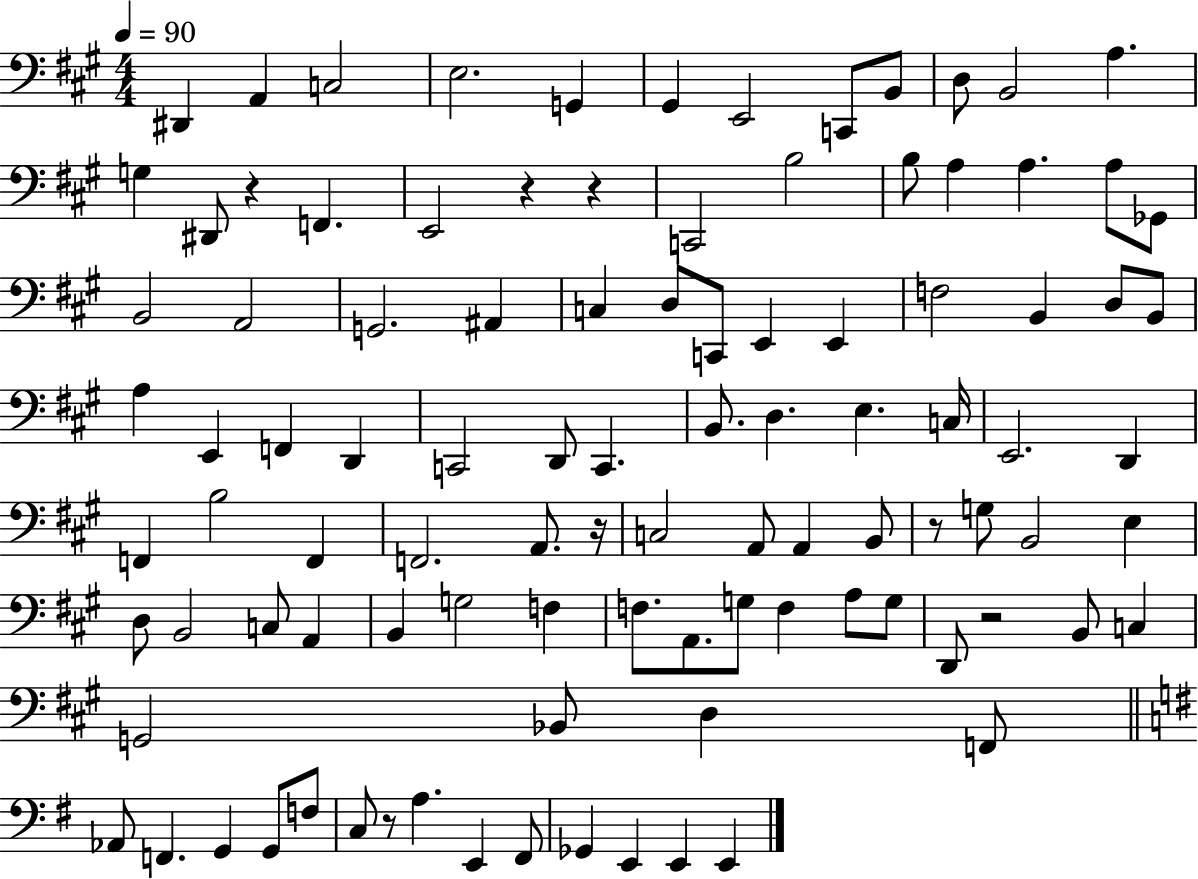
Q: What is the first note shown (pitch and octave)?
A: D#2